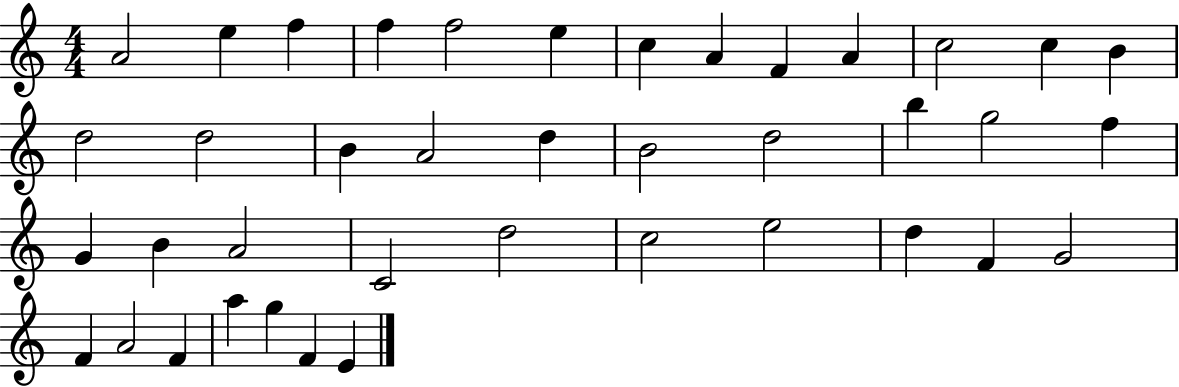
{
  \clef treble
  \numericTimeSignature
  \time 4/4
  \key c \major
  a'2 e''4 f''4 | f''4 f''2 e''4 | c''4 a'4 f'4 a'4 | c''2 c''4 b'4 | \break d''2 d''2 | b'4 a'2 d''4 | b'2 d''2 | b''4 g''2 f''4 | \break g'4 b'4 a'2 | c'2 d''2 | c''2 e''2 | d''4 f'4 g'2 | \break f'4 a'2 f'4 | a''4 g''4 f'4 e'4 | \bar "|."
}